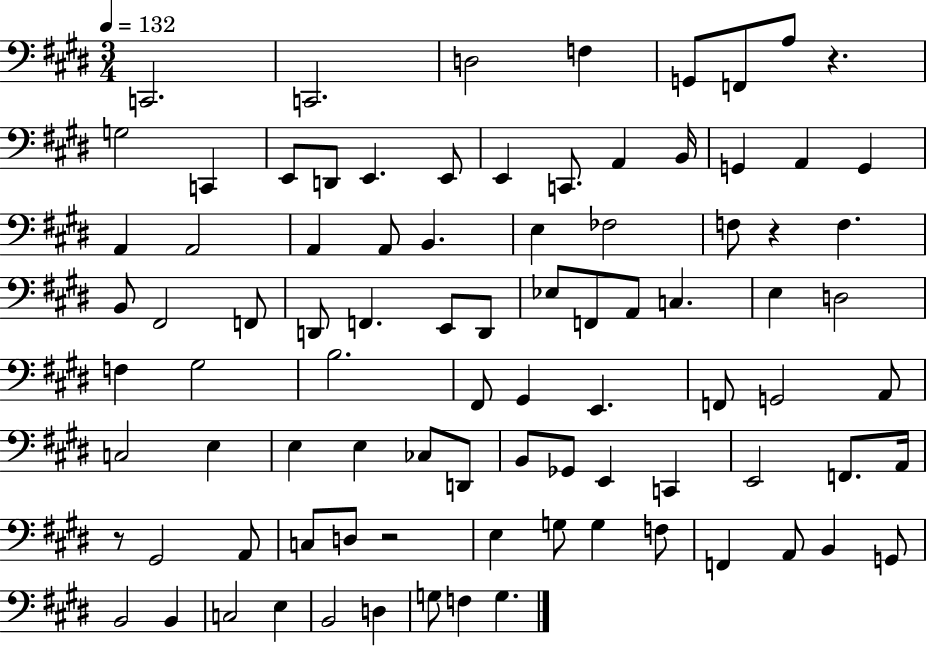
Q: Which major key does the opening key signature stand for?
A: E major